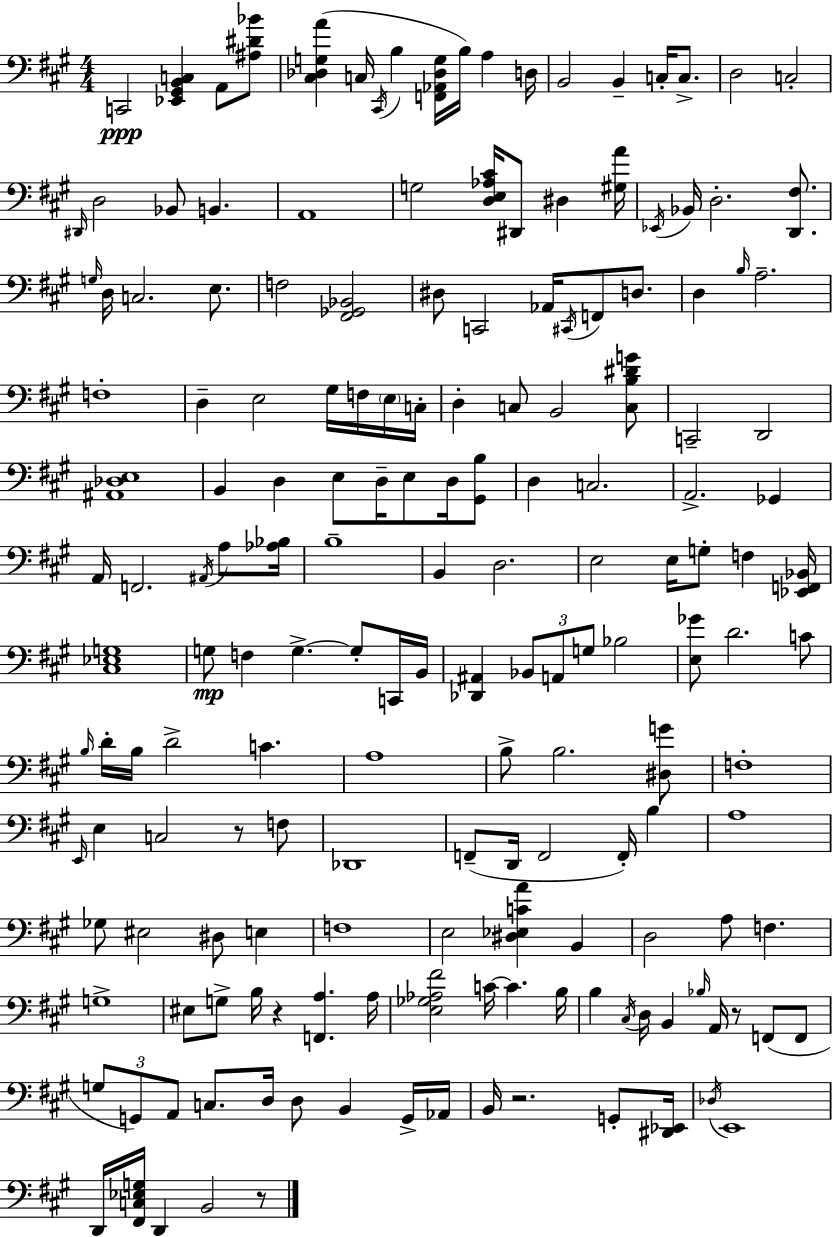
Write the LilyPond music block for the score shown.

{
  \clef bass
  \numericTimeSignature
  \time 4/4
  \key a \major
  c,2\ppp <ees, gis, b, c>4 a,8 <ais dis' bes'>8 | <cis des g a'>4( c16 \acciaccatura { cis,16 } b4 <f, aes, des g>16 b16) a4 d16 | b,2 b,4-- c16-. c8.-> | d2 c2-. | \break \grace { dis,16 } d2 bes,8 b,4. | a,1 | g2 <d e aes cis'>16 dis,8 dis4 <gis a'>16 | \acciaccatura { ees,16 } bes,16 d2.-. <d, fis>8. | \break \grace { g16 } d16 c2. e8. | f2 <fis, ges, bes,>2 | dis8 c,2 aes,16 \acciaccatura { cis,16 } f,8 d8. | d4 \grace { b16 } a2.-- | \break f1-. | d4-- e2 gis16 f16 \parenthesize e16 c16-. | d4-. c8 b,2 <c b dis' g'>8 | c,2-- d,2 | \break <ais, des e>1 | b,4 d4 e8 d16-- e8 d16 <gis, b>8 | d4 c2. | a,2.-> ges,4 | \break a,16 f,2. \acciaccatura { ais,16 } a8 <aes bes>16 | b1-- | b,4 d2. | e2 e16 g8-. f4 <ees, f, bes,>16 | \break <cis ees g>1 | g8\mp f4 g4.->~ g8-. c,16 b,16 | <des, ais,>4 \tuplet 3/2 { bes,8 a,8 g8 } bes2 | <e ges'>8 d'2. c'8 | \break \grace { b16 } d'16-. b16 d'2-> c'4. | a1 | b8-> b2. <dis g'>8 | f1-. | \break \grace { e,16 } e4 c2 r8 f8 | des,1 | f,8--( d,16 f,2 f,16-.) b4 | a1 | \break ges8 eis2 dis8 e4 | f1 | e2 <dis ees c' a'>4 b,4 | d2 a8 f4. | \break g1-> | eis8 g8-> b16 r4 <f, a>4. a16 | <e ges aes fis'>2 c'16~ c'4. b16 | b4 \acciaccatura { cis16 } d16 b,4 \grace { bes16 } a,16 r8 f,8( f,8 | \break \tuplet 3/2 { g8 g,8) a,8 } c8. d16 d8 b,4 g,16-> aes,16 | b,16 r2. g,8-. <dis, ees,>16 | \acciaccatura { des16 } e,1 | d,16 <fis, c ees g>16 d,4 b,2 r8 | \break \bar "|."
}